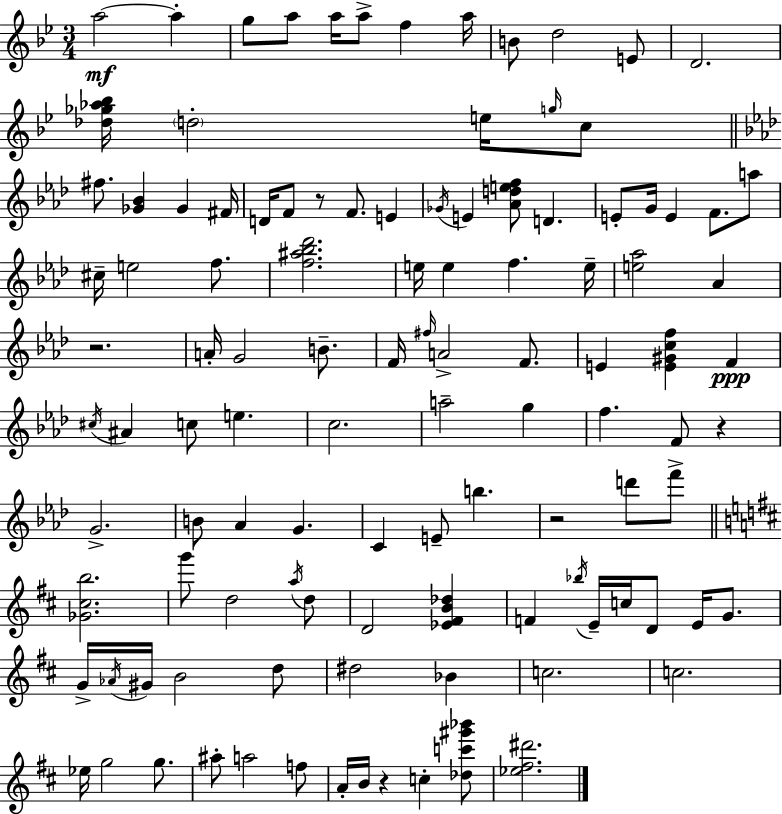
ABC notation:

X:1
T:
M:3/4
L:1/8
K:Bb
!mf!a4- .a2 | g a a/2 !accent!a f2 a/2 | =B d4 =E | D6 |
[_d_g_ab]/2 .=d4 =e/2 {=g/2} c ||
K:Ab
^f3/2 [_GB]2 _G2 ^F/2 | =D/2 F z F3/2 =E2 | {/_G/2} =E2 [A=d=ef] =D3 | .=E G/2 =E2 F3/2 =a |
!tenuto!^c/2 =e4 f3/2 | [f^abd']6 | =e/2 =e2 f3 !tenuto!=e/2 | [=ea]4 A2 |
z6 | .=A/2 G4 !tenuto!=B3/2 | F/2 {^f/2} !accent!=A4 =F3/2 | =E2 [=E^Gcf]2 !ppp!F2 |
{/^c/2} ^A2 =c =e3 | c6 | !tenuto!=a4 g2 | f3 F z2 |
!accent!G6 | =B A2 G3 | C2 !tenuto!=E =b3 | z4 =d' !accent!f' ||
K:Bm
[_Gcb]6 | g' d4 {/a/2} d | D4 [_EFB_d]2 | =F2 {/_b/2} !tenuto!E/2 =c/2 D E/2 G3/2 |
!accent!G/2 {/_A/2} ^G/2 B4 d | ^d4 _B2 | =c6 | =c6 |
_e/2 g4 g3/2 | .^a =a4 =f | .A/2 B/2 z2 .=c2 [_d=c'^g'_b'] | [_ef^d']6 |]